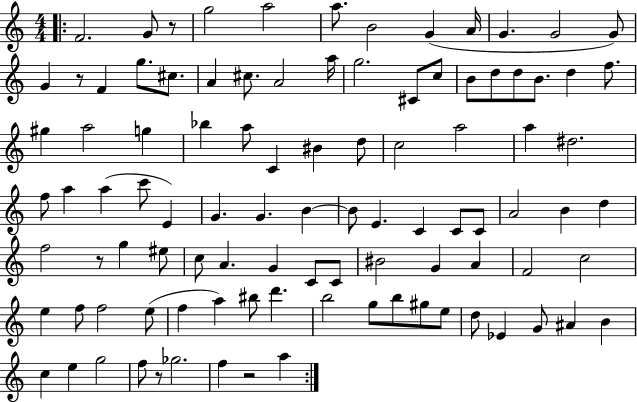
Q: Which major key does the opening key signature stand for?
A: C major